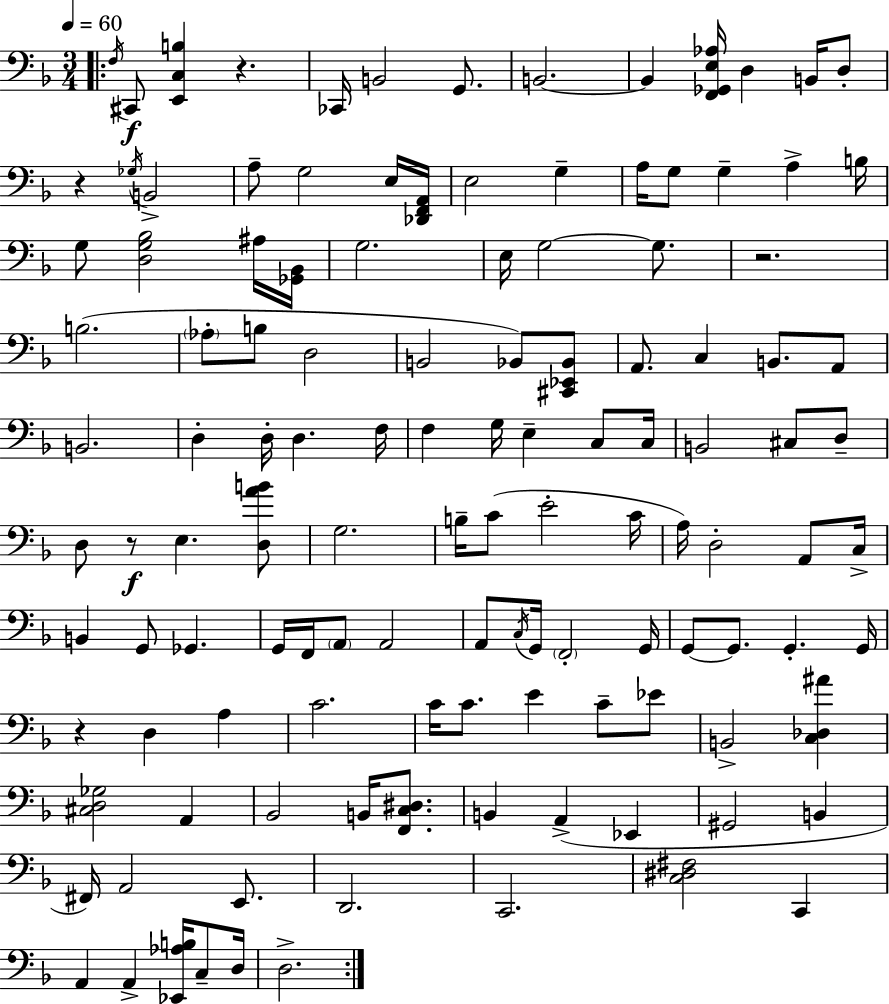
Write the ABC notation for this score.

X:1
T:
M:3/4
L:1/8
Q:1/4=60
K:F clef=bass
|: {/F,/2} !f!^C,, [E,,=C,=B,]2 z3 | _C,,/2 =B,,4 G,,3/2 | =B,,6- | =B,,2 [F,,_G,,E,_A,]/2 D,2 =B,,/2 .D, |
z2 {/_G,/2} !accent!=B,,4 | !tenuto!A, G,4 E,/2 [_D,,F,,A,,]/2 | E,4 !tenuto!G,2 | A,/2 G, !tenuto!G,2 !accent!A,2 =B,/2 |
G, [D,G,B,]4 ^A,/2 [_G,,B,,]/2 | G,6 | E,/2 G,4- G,3/2 | z6 |
(=B,6 | ._A, =B, D,4 | =B,,4 _B,,) [^C,,_E,,_B,,] | A,,3/2 C,2 =B,,3/2 A,, |
=B,,6 | .D,2 .D,/2 D,3 F,/2 | F,2 G,/2 !tenuto!E,2 C, C,/2 | =B,,4 ^C, !tenuto!D, |
D, !f!z E,3 [D,A=B] | G,6 | !tenuto!=B,/2 (C .E4 C/2 | A,/2) .D,4 A,, !accent!C,/2 |
=B,,2 G,, _G,,3 | G,,/2 F,,/2 A,, A,,4 | A,, {/C,/2} G,,/2 .F,,4 G,,/2 | G,,- G,,3/2 .G,,3 G,,/2 |
z2 D,2 A,2 | C6 | C/2 C3/2 E2 !tenuto!C _E | !accent!=B,,4 [C,_D,^A]2 |
[^C,D,_G,]4 A,,2 | B,,4 =B,,/2 [F,,C,^D,]3/2 | =B,,2 (!accent!A,,2 _E,,2 | ^G,,4 =B,,2 |
^F,,/2) A,,4 E,,3/2 | D,,6 | C,,6 | [C,^D,^F,]4 C,,2 |
A,,2 !accent!A,,2 [_E,,_A,=B,]/2 !tenuto!C, D,/2 | !accent!D,6 :|